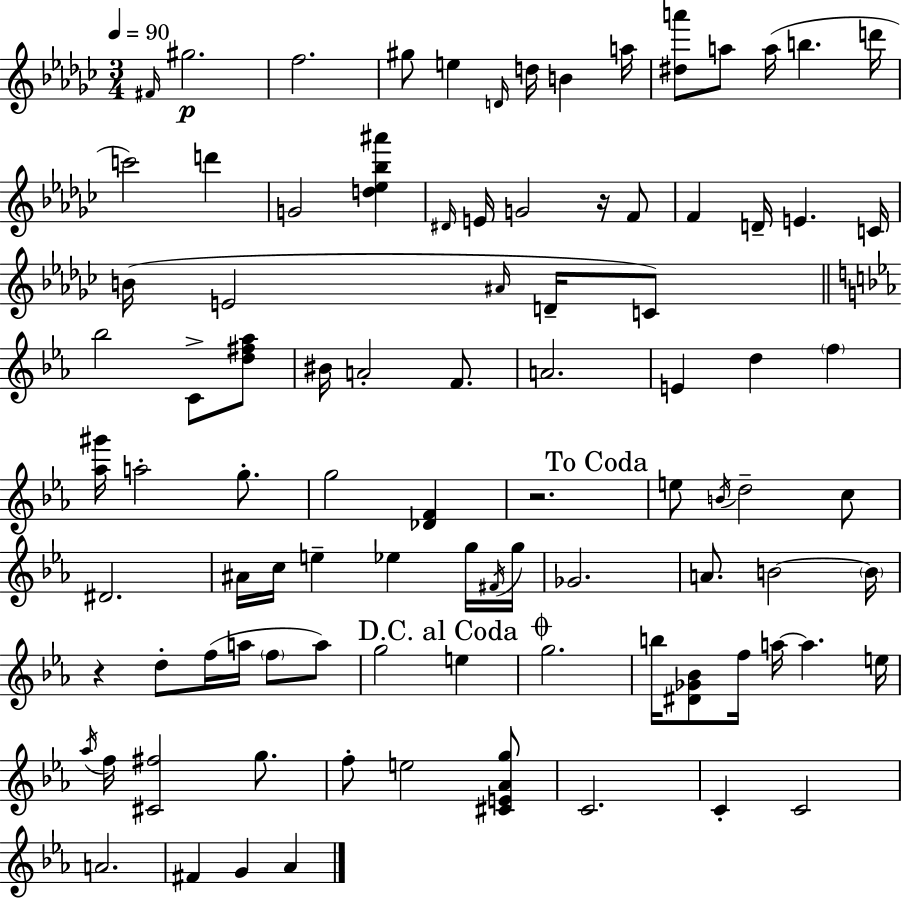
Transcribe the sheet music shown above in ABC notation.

X:1
T:
M:3/4
L:1/8
Q:1/4=90
K:Ebm
{^F/2} !p!^g6 | f6 | ^g =e2 {=D/2} =d/2 =B2 =a/2 | [^d=a'] =a (=a/2 =b3 =d'/2 |
=c'4) =d'2 | =G4 [=deb^a']2 | {^D/2} =E/2 =G4 z/2 F | F2 !tenuto!=D/2 =E3 =C/2 |
(=B/2 =E4 {^A/2} !tenuto!=D/2 =C) ||
K:Eb
b4 !accent!C [d^fa] | ^B/2 .=A4 F3/2 | =A6 | =E2 d2 f2 |
[a^g']/2 .=a4 .=g3/2 | g4 [_DF]2 | z6 "^To Coda"| =e {/=B/2} !tenuto!d4 c |
^D6 | ^A/2 c/2 !tenuto!=e2 _e2 g/2 {/^F/2} g/2 | _G6 | =A3/2 =B4- =B/2 |
z2 .d (f/2 =a/2 f =a) | g4 =e2 "^D.C. al Coda"| !coda!g6 | =b/2 [^D_G_B] f/2 =a/2- =a3 =e/2 |
{/a/2} f/2 [^C^f]4 g3/2 | .f =e4 [^C=EAg] | C6 | .C2 C4 |
=A6 | ^F2 G2 A2 |]